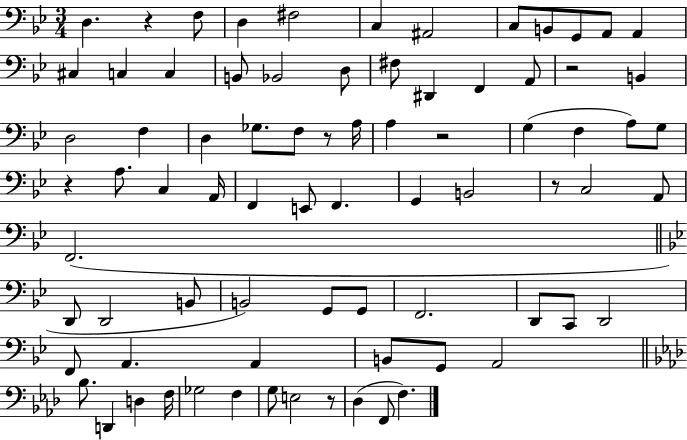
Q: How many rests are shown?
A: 7